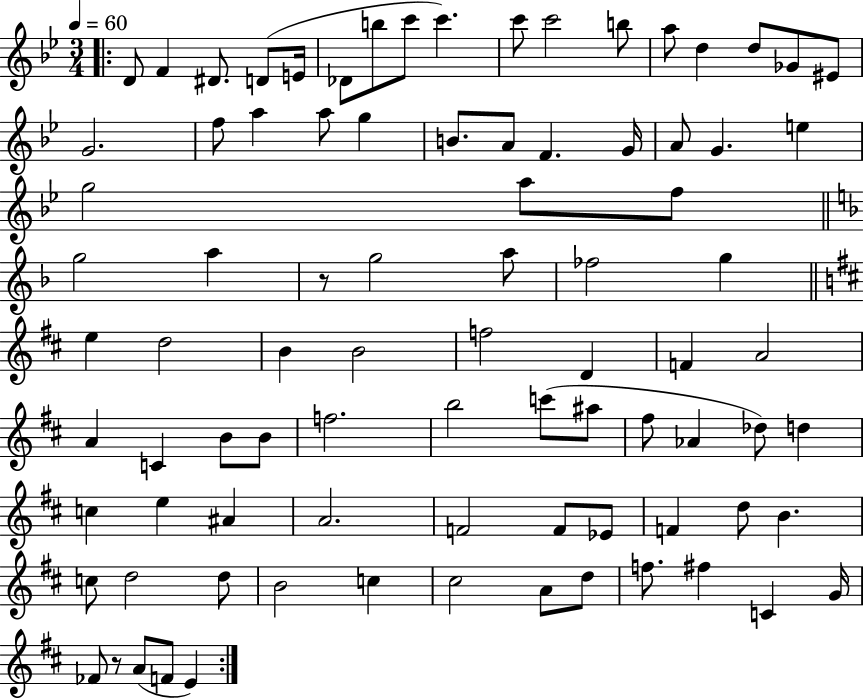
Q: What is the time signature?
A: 3/4